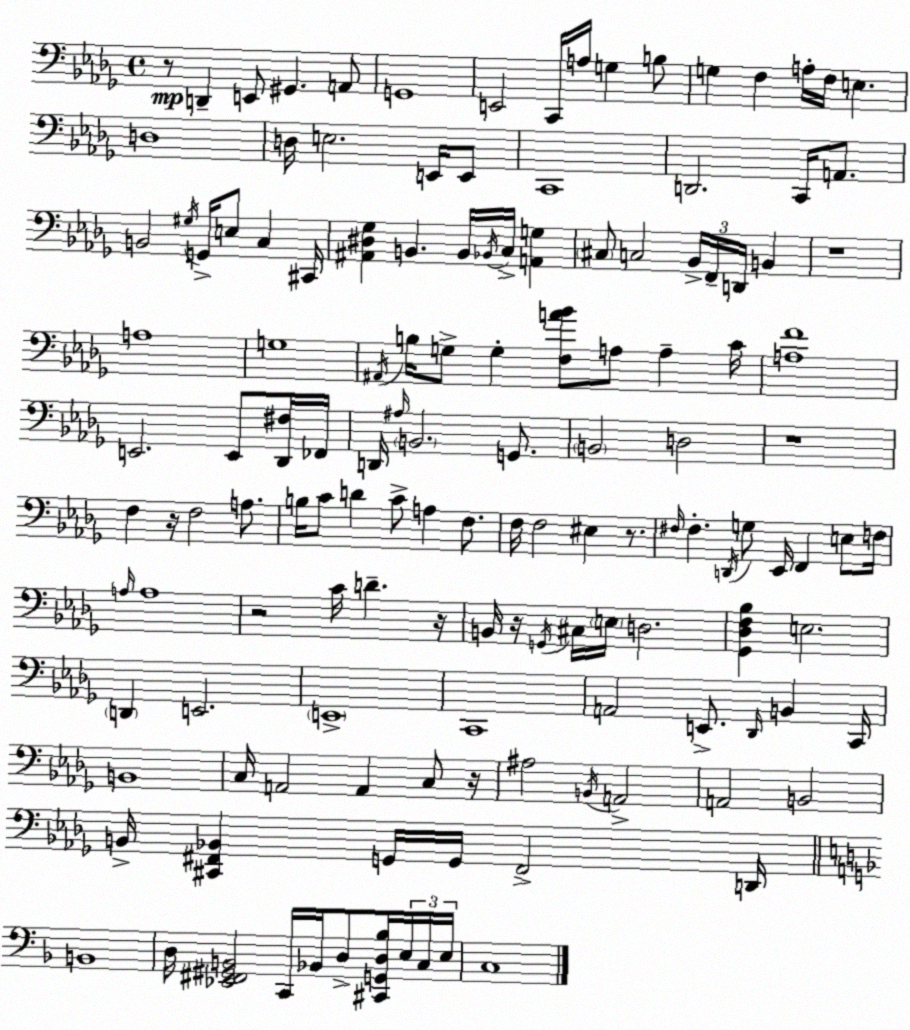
X:1
T:
M:C
L:1/8
K:Bbm clef=bass
!mp!z !tenuto!=D,,2 =E,, ^G,,3 =A,, | =G,,8 | =E,,4 C,,/2 =A,/2 =G,2 =B, | =G,2 F,2 .=A,/2 F,/2 =E,3 |
=D,8 | =D,/2 =E,6 =E,,/2 =E,, | C,,8 | =D,,6 C,,/2 =A,,3/2 |
=B,,4 {/^G,/2} !accent!=G,,/2 =E, C,2 ^C,,/2 | [^A,,^D,G,]2 =B,,3 =B,,/2 {/_B,,/2} !accent!C,/2 [=A,,=G,]2 | ^C, =C,4 (3!accent!B,,/2 !tenuto!F,,/2 =D,,/2 =B,,2 | z8 |
=A,8 | =G,8 | {/^A,,/2} =B,/2 !accent!=G, .=G,2 [F,=A_B] =A, !tenuto!=A,2 C/2 | [=A,F]8 |
=E,,6 =E,, [D,,^F,]/2 _F,,/2 | =D,,/2 {^A,/2} =B,,6 =G,,3/2 | =B,,4 =D,4 | z8 |
F,2 z/2 F,4 =A,3/2 | =B,/2 C =D2 !accent!C =A,2 F,3/2 | F,/2 F,4 ^E,2 z3/2 | {^F,/2} .^F,3 {/=D,,/2} =G, E,,/2 =F,,2 =E, =F,/2 |
{=A,/2} =A,8 | z4 C/2 !tenuto!=D3 z/2 | =B,,/2 z/2 {/=G,,/2} ^C,/2 =E,/2 =D,6 | [G,,D,F,B,]2 =E,6 |
=D,,2 =E,,6 | !accent!=E,,8 | C,,8 | =A,,4 !accent!=E,,3/2 {D,,/2} =B,,2 C,,/2 |
=B,,8 | C,/2 =A,,4 =A,,2 C, z/2 | ^A,4 {/=B,,/2} !accent!=A,,4 | =A,,4 =B,,4 |
!accent!=B,,/2 [^C,,^F,,_B,,]2 =G,,/2 =G,,/2 !accent!^F,,4 =D,,/2 ||
K:F clef=bass
=B,,8 | D,/2 [_E,,^F,,^G,,=B,,]4 C,,/2 _B,,/2 !accent!D, [^C,,=G,,D,_B,]/2 (3=E,/2 =C,/2 =E,/2 | C,8 |]